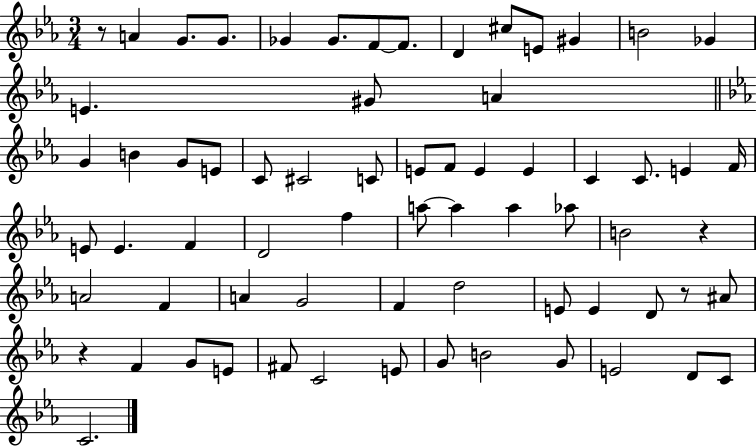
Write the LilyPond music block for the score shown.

{
  \clef treble
  \numericTimeSignature
  \time 3/4
  \key ees \major
  r8 a'4 g'8. g'8. | ges'4 ges'8. f'8~ f'8. | d'4 cis''8 e'8 gis'4 | b'2 ges'4 | \break e'4. gis'8 a'4 | \bar "||" \break \key ees \major g'4 b'4 g'8 e'8 | c'8 cis'2 c'8 | e'8 f'8 e'4 e'4 | c'4 c'8. e'4 f'16 | \break e'8 e'4. f'4 | d'2 f''4 | a''8~ a''4 a''4 aes''8 | b'2 r4 | \break a'2 f'4 | a'4 g'2 | f'4 d''2 | e'8 e'4 d'8 r8 ais'8 | \break r4 f'4 g'8 e'8 | fis'8 c'2 e'8 | g'8 b'2 g'8 | e'2 d'8 c'8 | \break c'2. | \bar "|."
}